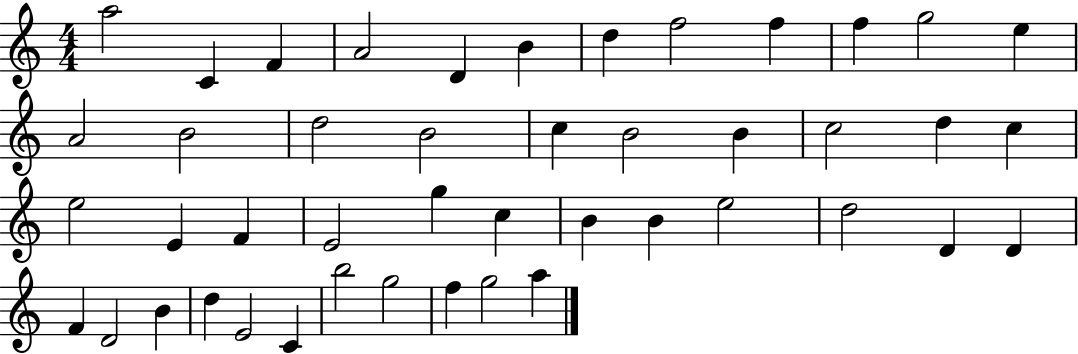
A5/h C4/q F4/q A4/h D4/q B4/q D5/q F5/h F5/q F5/q G5/h E5/q A4/h B4/h D5/h B4/h C5/q B4/h B4/q C5/h D5/q C5/q E5/h E4/q F4/q E4/h G5/q C5/q B4/q B4/q E5/h D5/h D4/q D4/q F4/q D4/h B4/q D5/q E4/h C4/q B5/h G5/h F5/q G5/h A5/q